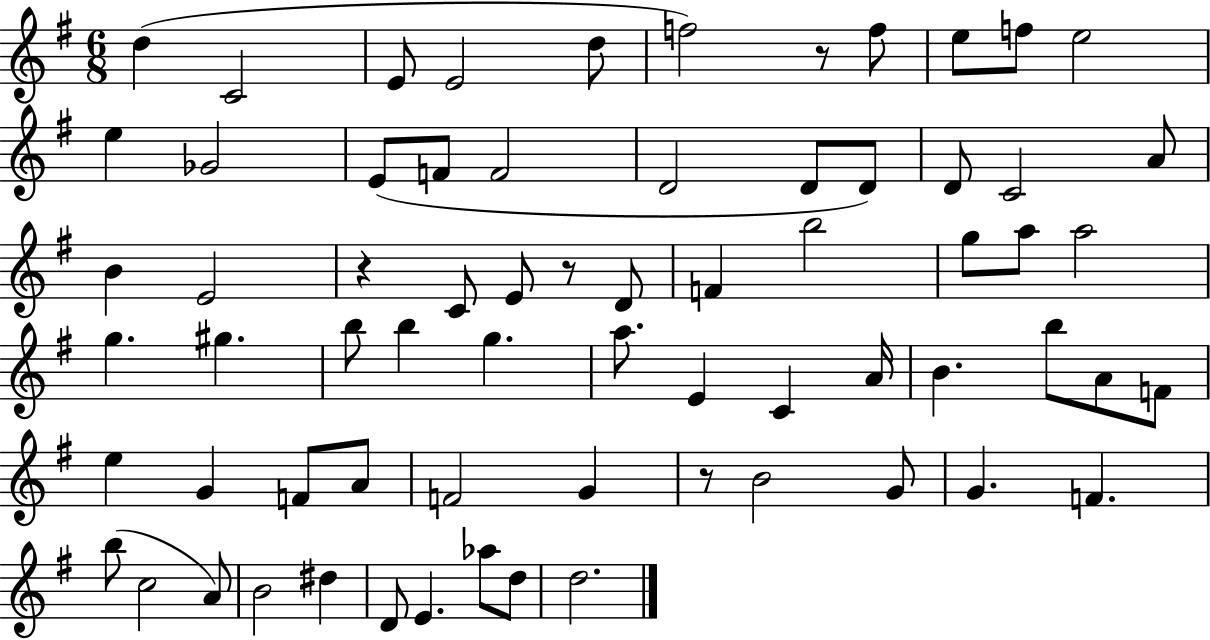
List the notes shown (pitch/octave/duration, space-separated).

D5/q C4/h E4/e E4/h D5/e F5/h R/e F5/e E5/e F5/e E5/h E5/q Gb4/h E4/e F4/e F4/h D4/h D4/e D4/e D4/e C4/h A4/e B4/q E4/h R/q C4/e E4/e R/e D4/e F4/q B5/h G5/e A5/e A5/h G5/q. G#5/q. B5/e B5/q G5/q. A5/e. E4/q C4/q A4/s B4/q. B5/e A4/e F4/e E5/q G4/q F4/e A4/e F4/h G4/q R/e B4/h G4/e G4/q. F4/q. B5/e C5/h A4/e B4/h D#5/q D4/e E4/q. Ab5/e D5/e D5/h.